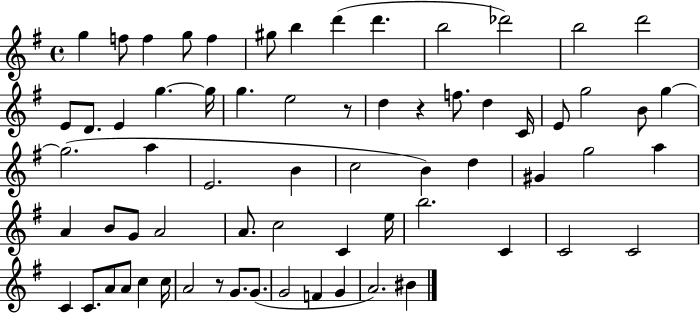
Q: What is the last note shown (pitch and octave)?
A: B#4